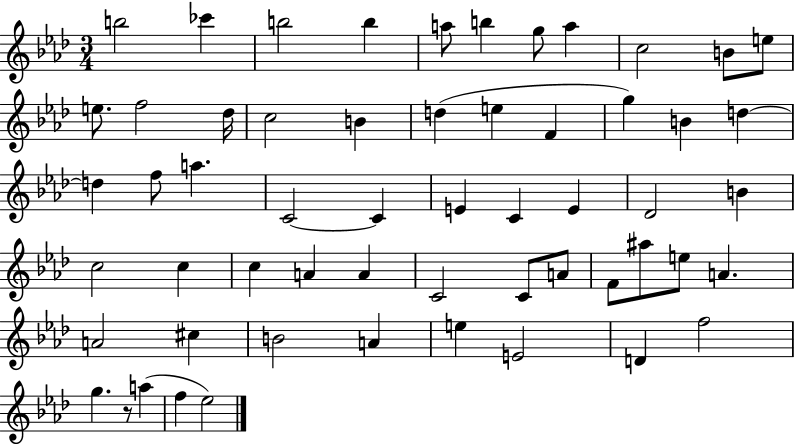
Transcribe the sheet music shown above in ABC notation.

X:1
T:
M:3/4
L:1/8
K:Ab
=b4 _c'2 | =b4 =b2 | =a =b2 g =a2 | c4 =B =e |
=e3/2 f4 d/2 | c4 =B2 | (=d2 =e2 F2 | g2) =B2 =d2- |
=d2 f =a3 | C4- C2 | =E2 C2 =E2 | D4 =B2 |
c4 c2 | c2 =A2 =A2 | C4 C =A | F ^a =e =A3 |
=A4 ^c2 | =B4 =A2 | =e2 =E4 | =D2 f4 |
g3 z (=a2 | f2 e4) |]